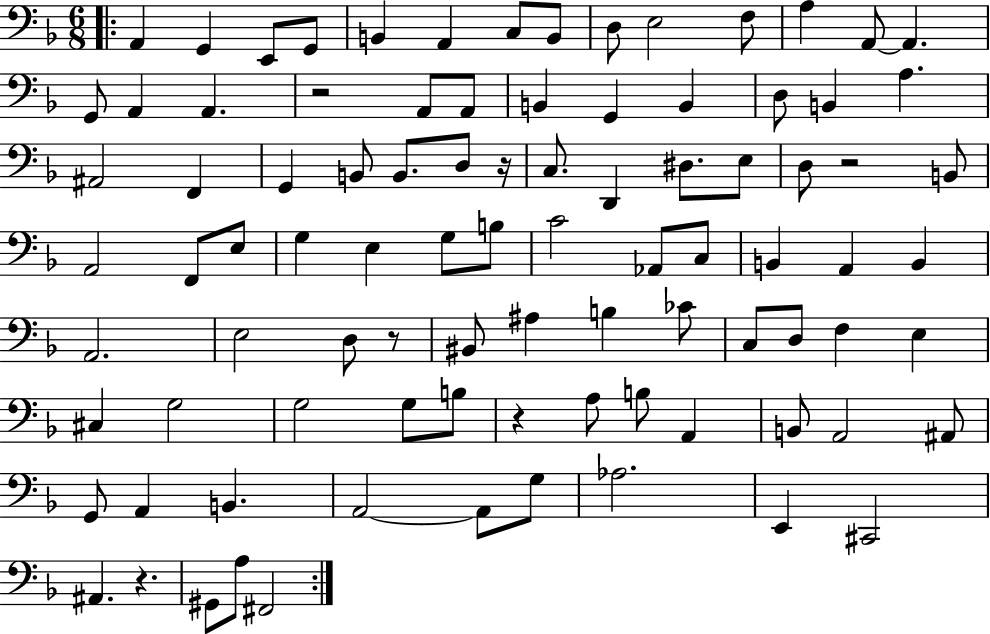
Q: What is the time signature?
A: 6/8